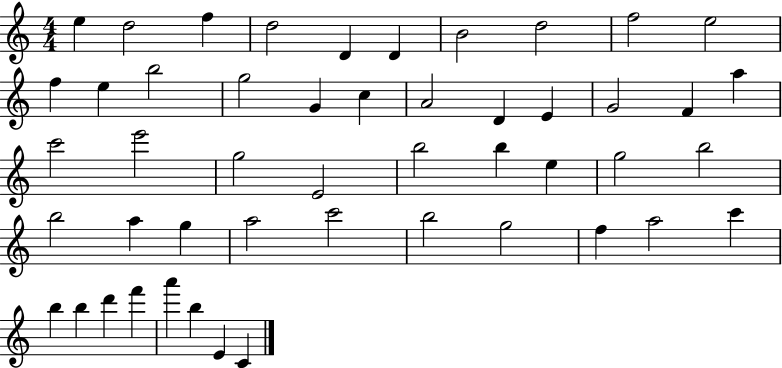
E5/q D5/h F5/q D5/h D4/q D4/q B4/h D5/h F5/h E5/h F5/q E5/q B5/h G5/h G4/q C5/q A4/h D4/q E4/q G4/h F4/q A5/q C6/h E6/h G5/h E4/h B5/h B5/q E5/q G5/h B5/h B5/h A5/q G5/q A5/h C6/h B5/h G5/h F5/q A5/h C6/q B5/q B5/q D6/q F6/q A6/q B5/q E4/q C4/q